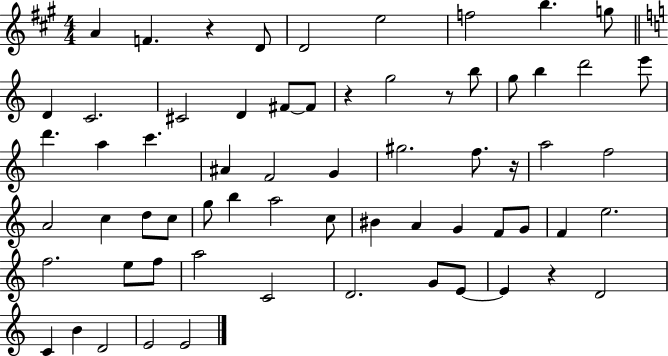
A4/q F4/q. R/q D4/e D4/h E5/h F5/h B5/q. G5/e D4/q C4/h. C#4/h D4/q F#4/e F#4/e R/q G5/h R/e B5/e G5/e B5/q D6/h E6/e D6/q. A5/q C6/q. A#4/q F4/h G4/q G#5/h. F5/e. R/s A5/h F5/h A4/h C5/q D5/e C5/e G5/e B5/q A5/h C5/e B#4/q A4/q G4/q F4/e G4/e F4/q E5/h. F5/h. E5/e F5/e A5/h C4/h D4/h. G4/e E4/e E4/q R/q D4/h C4/q B4/q D4/h E4/h E4/h